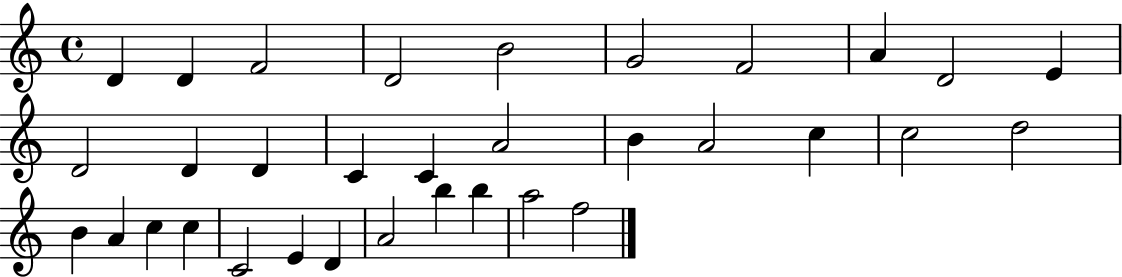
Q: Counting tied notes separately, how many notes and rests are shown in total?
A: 33